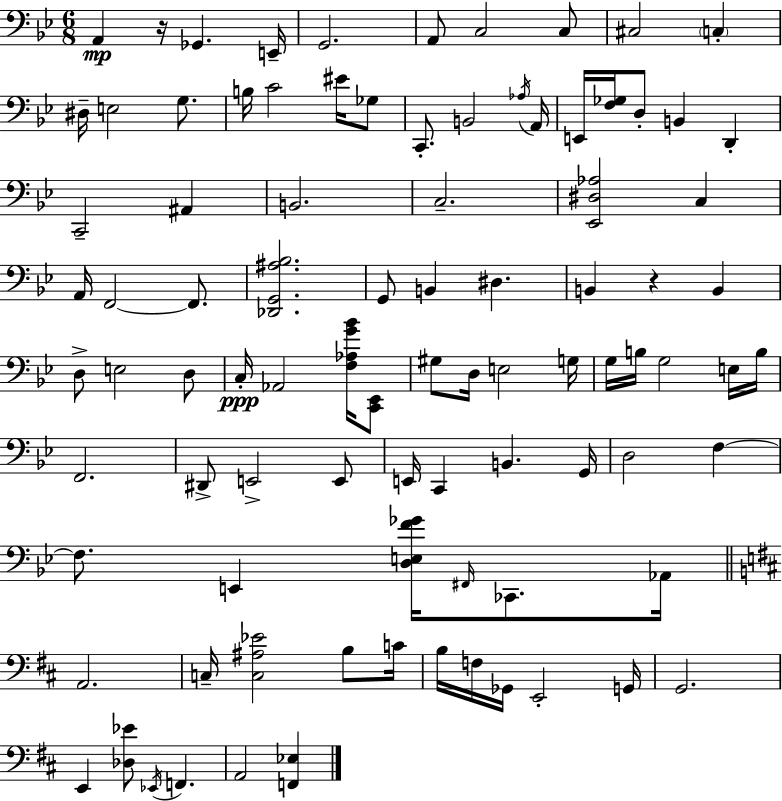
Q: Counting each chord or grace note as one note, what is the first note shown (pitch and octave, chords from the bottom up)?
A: A2